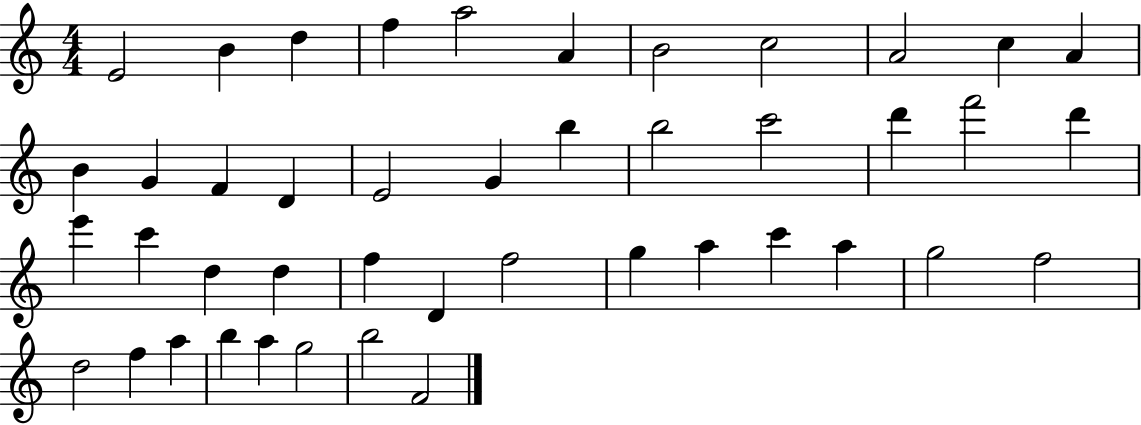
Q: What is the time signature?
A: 4/4